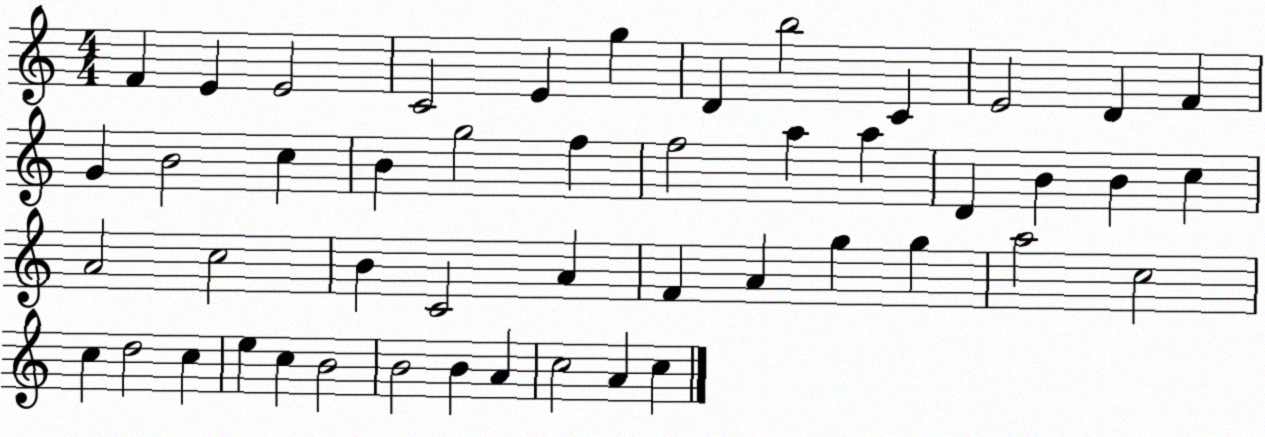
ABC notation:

X:1
T:
M:4/4
L:1/8
K:C
F2 E2 E4 | C4 E2 g2 | D2 b4 C2 | E4 D2 F2 |
G2 B4 c2 | B2 g4 f2 | f4 a2 a2 | D2 B2 B2 c2 |
A4 c4 | B2 C4 A2 | F2 A2 g2 g2 | a4 c4 |
c2 d4 c2 | e2 c2 B4 | B4 B2 A2 | c4 A2 c2 |]